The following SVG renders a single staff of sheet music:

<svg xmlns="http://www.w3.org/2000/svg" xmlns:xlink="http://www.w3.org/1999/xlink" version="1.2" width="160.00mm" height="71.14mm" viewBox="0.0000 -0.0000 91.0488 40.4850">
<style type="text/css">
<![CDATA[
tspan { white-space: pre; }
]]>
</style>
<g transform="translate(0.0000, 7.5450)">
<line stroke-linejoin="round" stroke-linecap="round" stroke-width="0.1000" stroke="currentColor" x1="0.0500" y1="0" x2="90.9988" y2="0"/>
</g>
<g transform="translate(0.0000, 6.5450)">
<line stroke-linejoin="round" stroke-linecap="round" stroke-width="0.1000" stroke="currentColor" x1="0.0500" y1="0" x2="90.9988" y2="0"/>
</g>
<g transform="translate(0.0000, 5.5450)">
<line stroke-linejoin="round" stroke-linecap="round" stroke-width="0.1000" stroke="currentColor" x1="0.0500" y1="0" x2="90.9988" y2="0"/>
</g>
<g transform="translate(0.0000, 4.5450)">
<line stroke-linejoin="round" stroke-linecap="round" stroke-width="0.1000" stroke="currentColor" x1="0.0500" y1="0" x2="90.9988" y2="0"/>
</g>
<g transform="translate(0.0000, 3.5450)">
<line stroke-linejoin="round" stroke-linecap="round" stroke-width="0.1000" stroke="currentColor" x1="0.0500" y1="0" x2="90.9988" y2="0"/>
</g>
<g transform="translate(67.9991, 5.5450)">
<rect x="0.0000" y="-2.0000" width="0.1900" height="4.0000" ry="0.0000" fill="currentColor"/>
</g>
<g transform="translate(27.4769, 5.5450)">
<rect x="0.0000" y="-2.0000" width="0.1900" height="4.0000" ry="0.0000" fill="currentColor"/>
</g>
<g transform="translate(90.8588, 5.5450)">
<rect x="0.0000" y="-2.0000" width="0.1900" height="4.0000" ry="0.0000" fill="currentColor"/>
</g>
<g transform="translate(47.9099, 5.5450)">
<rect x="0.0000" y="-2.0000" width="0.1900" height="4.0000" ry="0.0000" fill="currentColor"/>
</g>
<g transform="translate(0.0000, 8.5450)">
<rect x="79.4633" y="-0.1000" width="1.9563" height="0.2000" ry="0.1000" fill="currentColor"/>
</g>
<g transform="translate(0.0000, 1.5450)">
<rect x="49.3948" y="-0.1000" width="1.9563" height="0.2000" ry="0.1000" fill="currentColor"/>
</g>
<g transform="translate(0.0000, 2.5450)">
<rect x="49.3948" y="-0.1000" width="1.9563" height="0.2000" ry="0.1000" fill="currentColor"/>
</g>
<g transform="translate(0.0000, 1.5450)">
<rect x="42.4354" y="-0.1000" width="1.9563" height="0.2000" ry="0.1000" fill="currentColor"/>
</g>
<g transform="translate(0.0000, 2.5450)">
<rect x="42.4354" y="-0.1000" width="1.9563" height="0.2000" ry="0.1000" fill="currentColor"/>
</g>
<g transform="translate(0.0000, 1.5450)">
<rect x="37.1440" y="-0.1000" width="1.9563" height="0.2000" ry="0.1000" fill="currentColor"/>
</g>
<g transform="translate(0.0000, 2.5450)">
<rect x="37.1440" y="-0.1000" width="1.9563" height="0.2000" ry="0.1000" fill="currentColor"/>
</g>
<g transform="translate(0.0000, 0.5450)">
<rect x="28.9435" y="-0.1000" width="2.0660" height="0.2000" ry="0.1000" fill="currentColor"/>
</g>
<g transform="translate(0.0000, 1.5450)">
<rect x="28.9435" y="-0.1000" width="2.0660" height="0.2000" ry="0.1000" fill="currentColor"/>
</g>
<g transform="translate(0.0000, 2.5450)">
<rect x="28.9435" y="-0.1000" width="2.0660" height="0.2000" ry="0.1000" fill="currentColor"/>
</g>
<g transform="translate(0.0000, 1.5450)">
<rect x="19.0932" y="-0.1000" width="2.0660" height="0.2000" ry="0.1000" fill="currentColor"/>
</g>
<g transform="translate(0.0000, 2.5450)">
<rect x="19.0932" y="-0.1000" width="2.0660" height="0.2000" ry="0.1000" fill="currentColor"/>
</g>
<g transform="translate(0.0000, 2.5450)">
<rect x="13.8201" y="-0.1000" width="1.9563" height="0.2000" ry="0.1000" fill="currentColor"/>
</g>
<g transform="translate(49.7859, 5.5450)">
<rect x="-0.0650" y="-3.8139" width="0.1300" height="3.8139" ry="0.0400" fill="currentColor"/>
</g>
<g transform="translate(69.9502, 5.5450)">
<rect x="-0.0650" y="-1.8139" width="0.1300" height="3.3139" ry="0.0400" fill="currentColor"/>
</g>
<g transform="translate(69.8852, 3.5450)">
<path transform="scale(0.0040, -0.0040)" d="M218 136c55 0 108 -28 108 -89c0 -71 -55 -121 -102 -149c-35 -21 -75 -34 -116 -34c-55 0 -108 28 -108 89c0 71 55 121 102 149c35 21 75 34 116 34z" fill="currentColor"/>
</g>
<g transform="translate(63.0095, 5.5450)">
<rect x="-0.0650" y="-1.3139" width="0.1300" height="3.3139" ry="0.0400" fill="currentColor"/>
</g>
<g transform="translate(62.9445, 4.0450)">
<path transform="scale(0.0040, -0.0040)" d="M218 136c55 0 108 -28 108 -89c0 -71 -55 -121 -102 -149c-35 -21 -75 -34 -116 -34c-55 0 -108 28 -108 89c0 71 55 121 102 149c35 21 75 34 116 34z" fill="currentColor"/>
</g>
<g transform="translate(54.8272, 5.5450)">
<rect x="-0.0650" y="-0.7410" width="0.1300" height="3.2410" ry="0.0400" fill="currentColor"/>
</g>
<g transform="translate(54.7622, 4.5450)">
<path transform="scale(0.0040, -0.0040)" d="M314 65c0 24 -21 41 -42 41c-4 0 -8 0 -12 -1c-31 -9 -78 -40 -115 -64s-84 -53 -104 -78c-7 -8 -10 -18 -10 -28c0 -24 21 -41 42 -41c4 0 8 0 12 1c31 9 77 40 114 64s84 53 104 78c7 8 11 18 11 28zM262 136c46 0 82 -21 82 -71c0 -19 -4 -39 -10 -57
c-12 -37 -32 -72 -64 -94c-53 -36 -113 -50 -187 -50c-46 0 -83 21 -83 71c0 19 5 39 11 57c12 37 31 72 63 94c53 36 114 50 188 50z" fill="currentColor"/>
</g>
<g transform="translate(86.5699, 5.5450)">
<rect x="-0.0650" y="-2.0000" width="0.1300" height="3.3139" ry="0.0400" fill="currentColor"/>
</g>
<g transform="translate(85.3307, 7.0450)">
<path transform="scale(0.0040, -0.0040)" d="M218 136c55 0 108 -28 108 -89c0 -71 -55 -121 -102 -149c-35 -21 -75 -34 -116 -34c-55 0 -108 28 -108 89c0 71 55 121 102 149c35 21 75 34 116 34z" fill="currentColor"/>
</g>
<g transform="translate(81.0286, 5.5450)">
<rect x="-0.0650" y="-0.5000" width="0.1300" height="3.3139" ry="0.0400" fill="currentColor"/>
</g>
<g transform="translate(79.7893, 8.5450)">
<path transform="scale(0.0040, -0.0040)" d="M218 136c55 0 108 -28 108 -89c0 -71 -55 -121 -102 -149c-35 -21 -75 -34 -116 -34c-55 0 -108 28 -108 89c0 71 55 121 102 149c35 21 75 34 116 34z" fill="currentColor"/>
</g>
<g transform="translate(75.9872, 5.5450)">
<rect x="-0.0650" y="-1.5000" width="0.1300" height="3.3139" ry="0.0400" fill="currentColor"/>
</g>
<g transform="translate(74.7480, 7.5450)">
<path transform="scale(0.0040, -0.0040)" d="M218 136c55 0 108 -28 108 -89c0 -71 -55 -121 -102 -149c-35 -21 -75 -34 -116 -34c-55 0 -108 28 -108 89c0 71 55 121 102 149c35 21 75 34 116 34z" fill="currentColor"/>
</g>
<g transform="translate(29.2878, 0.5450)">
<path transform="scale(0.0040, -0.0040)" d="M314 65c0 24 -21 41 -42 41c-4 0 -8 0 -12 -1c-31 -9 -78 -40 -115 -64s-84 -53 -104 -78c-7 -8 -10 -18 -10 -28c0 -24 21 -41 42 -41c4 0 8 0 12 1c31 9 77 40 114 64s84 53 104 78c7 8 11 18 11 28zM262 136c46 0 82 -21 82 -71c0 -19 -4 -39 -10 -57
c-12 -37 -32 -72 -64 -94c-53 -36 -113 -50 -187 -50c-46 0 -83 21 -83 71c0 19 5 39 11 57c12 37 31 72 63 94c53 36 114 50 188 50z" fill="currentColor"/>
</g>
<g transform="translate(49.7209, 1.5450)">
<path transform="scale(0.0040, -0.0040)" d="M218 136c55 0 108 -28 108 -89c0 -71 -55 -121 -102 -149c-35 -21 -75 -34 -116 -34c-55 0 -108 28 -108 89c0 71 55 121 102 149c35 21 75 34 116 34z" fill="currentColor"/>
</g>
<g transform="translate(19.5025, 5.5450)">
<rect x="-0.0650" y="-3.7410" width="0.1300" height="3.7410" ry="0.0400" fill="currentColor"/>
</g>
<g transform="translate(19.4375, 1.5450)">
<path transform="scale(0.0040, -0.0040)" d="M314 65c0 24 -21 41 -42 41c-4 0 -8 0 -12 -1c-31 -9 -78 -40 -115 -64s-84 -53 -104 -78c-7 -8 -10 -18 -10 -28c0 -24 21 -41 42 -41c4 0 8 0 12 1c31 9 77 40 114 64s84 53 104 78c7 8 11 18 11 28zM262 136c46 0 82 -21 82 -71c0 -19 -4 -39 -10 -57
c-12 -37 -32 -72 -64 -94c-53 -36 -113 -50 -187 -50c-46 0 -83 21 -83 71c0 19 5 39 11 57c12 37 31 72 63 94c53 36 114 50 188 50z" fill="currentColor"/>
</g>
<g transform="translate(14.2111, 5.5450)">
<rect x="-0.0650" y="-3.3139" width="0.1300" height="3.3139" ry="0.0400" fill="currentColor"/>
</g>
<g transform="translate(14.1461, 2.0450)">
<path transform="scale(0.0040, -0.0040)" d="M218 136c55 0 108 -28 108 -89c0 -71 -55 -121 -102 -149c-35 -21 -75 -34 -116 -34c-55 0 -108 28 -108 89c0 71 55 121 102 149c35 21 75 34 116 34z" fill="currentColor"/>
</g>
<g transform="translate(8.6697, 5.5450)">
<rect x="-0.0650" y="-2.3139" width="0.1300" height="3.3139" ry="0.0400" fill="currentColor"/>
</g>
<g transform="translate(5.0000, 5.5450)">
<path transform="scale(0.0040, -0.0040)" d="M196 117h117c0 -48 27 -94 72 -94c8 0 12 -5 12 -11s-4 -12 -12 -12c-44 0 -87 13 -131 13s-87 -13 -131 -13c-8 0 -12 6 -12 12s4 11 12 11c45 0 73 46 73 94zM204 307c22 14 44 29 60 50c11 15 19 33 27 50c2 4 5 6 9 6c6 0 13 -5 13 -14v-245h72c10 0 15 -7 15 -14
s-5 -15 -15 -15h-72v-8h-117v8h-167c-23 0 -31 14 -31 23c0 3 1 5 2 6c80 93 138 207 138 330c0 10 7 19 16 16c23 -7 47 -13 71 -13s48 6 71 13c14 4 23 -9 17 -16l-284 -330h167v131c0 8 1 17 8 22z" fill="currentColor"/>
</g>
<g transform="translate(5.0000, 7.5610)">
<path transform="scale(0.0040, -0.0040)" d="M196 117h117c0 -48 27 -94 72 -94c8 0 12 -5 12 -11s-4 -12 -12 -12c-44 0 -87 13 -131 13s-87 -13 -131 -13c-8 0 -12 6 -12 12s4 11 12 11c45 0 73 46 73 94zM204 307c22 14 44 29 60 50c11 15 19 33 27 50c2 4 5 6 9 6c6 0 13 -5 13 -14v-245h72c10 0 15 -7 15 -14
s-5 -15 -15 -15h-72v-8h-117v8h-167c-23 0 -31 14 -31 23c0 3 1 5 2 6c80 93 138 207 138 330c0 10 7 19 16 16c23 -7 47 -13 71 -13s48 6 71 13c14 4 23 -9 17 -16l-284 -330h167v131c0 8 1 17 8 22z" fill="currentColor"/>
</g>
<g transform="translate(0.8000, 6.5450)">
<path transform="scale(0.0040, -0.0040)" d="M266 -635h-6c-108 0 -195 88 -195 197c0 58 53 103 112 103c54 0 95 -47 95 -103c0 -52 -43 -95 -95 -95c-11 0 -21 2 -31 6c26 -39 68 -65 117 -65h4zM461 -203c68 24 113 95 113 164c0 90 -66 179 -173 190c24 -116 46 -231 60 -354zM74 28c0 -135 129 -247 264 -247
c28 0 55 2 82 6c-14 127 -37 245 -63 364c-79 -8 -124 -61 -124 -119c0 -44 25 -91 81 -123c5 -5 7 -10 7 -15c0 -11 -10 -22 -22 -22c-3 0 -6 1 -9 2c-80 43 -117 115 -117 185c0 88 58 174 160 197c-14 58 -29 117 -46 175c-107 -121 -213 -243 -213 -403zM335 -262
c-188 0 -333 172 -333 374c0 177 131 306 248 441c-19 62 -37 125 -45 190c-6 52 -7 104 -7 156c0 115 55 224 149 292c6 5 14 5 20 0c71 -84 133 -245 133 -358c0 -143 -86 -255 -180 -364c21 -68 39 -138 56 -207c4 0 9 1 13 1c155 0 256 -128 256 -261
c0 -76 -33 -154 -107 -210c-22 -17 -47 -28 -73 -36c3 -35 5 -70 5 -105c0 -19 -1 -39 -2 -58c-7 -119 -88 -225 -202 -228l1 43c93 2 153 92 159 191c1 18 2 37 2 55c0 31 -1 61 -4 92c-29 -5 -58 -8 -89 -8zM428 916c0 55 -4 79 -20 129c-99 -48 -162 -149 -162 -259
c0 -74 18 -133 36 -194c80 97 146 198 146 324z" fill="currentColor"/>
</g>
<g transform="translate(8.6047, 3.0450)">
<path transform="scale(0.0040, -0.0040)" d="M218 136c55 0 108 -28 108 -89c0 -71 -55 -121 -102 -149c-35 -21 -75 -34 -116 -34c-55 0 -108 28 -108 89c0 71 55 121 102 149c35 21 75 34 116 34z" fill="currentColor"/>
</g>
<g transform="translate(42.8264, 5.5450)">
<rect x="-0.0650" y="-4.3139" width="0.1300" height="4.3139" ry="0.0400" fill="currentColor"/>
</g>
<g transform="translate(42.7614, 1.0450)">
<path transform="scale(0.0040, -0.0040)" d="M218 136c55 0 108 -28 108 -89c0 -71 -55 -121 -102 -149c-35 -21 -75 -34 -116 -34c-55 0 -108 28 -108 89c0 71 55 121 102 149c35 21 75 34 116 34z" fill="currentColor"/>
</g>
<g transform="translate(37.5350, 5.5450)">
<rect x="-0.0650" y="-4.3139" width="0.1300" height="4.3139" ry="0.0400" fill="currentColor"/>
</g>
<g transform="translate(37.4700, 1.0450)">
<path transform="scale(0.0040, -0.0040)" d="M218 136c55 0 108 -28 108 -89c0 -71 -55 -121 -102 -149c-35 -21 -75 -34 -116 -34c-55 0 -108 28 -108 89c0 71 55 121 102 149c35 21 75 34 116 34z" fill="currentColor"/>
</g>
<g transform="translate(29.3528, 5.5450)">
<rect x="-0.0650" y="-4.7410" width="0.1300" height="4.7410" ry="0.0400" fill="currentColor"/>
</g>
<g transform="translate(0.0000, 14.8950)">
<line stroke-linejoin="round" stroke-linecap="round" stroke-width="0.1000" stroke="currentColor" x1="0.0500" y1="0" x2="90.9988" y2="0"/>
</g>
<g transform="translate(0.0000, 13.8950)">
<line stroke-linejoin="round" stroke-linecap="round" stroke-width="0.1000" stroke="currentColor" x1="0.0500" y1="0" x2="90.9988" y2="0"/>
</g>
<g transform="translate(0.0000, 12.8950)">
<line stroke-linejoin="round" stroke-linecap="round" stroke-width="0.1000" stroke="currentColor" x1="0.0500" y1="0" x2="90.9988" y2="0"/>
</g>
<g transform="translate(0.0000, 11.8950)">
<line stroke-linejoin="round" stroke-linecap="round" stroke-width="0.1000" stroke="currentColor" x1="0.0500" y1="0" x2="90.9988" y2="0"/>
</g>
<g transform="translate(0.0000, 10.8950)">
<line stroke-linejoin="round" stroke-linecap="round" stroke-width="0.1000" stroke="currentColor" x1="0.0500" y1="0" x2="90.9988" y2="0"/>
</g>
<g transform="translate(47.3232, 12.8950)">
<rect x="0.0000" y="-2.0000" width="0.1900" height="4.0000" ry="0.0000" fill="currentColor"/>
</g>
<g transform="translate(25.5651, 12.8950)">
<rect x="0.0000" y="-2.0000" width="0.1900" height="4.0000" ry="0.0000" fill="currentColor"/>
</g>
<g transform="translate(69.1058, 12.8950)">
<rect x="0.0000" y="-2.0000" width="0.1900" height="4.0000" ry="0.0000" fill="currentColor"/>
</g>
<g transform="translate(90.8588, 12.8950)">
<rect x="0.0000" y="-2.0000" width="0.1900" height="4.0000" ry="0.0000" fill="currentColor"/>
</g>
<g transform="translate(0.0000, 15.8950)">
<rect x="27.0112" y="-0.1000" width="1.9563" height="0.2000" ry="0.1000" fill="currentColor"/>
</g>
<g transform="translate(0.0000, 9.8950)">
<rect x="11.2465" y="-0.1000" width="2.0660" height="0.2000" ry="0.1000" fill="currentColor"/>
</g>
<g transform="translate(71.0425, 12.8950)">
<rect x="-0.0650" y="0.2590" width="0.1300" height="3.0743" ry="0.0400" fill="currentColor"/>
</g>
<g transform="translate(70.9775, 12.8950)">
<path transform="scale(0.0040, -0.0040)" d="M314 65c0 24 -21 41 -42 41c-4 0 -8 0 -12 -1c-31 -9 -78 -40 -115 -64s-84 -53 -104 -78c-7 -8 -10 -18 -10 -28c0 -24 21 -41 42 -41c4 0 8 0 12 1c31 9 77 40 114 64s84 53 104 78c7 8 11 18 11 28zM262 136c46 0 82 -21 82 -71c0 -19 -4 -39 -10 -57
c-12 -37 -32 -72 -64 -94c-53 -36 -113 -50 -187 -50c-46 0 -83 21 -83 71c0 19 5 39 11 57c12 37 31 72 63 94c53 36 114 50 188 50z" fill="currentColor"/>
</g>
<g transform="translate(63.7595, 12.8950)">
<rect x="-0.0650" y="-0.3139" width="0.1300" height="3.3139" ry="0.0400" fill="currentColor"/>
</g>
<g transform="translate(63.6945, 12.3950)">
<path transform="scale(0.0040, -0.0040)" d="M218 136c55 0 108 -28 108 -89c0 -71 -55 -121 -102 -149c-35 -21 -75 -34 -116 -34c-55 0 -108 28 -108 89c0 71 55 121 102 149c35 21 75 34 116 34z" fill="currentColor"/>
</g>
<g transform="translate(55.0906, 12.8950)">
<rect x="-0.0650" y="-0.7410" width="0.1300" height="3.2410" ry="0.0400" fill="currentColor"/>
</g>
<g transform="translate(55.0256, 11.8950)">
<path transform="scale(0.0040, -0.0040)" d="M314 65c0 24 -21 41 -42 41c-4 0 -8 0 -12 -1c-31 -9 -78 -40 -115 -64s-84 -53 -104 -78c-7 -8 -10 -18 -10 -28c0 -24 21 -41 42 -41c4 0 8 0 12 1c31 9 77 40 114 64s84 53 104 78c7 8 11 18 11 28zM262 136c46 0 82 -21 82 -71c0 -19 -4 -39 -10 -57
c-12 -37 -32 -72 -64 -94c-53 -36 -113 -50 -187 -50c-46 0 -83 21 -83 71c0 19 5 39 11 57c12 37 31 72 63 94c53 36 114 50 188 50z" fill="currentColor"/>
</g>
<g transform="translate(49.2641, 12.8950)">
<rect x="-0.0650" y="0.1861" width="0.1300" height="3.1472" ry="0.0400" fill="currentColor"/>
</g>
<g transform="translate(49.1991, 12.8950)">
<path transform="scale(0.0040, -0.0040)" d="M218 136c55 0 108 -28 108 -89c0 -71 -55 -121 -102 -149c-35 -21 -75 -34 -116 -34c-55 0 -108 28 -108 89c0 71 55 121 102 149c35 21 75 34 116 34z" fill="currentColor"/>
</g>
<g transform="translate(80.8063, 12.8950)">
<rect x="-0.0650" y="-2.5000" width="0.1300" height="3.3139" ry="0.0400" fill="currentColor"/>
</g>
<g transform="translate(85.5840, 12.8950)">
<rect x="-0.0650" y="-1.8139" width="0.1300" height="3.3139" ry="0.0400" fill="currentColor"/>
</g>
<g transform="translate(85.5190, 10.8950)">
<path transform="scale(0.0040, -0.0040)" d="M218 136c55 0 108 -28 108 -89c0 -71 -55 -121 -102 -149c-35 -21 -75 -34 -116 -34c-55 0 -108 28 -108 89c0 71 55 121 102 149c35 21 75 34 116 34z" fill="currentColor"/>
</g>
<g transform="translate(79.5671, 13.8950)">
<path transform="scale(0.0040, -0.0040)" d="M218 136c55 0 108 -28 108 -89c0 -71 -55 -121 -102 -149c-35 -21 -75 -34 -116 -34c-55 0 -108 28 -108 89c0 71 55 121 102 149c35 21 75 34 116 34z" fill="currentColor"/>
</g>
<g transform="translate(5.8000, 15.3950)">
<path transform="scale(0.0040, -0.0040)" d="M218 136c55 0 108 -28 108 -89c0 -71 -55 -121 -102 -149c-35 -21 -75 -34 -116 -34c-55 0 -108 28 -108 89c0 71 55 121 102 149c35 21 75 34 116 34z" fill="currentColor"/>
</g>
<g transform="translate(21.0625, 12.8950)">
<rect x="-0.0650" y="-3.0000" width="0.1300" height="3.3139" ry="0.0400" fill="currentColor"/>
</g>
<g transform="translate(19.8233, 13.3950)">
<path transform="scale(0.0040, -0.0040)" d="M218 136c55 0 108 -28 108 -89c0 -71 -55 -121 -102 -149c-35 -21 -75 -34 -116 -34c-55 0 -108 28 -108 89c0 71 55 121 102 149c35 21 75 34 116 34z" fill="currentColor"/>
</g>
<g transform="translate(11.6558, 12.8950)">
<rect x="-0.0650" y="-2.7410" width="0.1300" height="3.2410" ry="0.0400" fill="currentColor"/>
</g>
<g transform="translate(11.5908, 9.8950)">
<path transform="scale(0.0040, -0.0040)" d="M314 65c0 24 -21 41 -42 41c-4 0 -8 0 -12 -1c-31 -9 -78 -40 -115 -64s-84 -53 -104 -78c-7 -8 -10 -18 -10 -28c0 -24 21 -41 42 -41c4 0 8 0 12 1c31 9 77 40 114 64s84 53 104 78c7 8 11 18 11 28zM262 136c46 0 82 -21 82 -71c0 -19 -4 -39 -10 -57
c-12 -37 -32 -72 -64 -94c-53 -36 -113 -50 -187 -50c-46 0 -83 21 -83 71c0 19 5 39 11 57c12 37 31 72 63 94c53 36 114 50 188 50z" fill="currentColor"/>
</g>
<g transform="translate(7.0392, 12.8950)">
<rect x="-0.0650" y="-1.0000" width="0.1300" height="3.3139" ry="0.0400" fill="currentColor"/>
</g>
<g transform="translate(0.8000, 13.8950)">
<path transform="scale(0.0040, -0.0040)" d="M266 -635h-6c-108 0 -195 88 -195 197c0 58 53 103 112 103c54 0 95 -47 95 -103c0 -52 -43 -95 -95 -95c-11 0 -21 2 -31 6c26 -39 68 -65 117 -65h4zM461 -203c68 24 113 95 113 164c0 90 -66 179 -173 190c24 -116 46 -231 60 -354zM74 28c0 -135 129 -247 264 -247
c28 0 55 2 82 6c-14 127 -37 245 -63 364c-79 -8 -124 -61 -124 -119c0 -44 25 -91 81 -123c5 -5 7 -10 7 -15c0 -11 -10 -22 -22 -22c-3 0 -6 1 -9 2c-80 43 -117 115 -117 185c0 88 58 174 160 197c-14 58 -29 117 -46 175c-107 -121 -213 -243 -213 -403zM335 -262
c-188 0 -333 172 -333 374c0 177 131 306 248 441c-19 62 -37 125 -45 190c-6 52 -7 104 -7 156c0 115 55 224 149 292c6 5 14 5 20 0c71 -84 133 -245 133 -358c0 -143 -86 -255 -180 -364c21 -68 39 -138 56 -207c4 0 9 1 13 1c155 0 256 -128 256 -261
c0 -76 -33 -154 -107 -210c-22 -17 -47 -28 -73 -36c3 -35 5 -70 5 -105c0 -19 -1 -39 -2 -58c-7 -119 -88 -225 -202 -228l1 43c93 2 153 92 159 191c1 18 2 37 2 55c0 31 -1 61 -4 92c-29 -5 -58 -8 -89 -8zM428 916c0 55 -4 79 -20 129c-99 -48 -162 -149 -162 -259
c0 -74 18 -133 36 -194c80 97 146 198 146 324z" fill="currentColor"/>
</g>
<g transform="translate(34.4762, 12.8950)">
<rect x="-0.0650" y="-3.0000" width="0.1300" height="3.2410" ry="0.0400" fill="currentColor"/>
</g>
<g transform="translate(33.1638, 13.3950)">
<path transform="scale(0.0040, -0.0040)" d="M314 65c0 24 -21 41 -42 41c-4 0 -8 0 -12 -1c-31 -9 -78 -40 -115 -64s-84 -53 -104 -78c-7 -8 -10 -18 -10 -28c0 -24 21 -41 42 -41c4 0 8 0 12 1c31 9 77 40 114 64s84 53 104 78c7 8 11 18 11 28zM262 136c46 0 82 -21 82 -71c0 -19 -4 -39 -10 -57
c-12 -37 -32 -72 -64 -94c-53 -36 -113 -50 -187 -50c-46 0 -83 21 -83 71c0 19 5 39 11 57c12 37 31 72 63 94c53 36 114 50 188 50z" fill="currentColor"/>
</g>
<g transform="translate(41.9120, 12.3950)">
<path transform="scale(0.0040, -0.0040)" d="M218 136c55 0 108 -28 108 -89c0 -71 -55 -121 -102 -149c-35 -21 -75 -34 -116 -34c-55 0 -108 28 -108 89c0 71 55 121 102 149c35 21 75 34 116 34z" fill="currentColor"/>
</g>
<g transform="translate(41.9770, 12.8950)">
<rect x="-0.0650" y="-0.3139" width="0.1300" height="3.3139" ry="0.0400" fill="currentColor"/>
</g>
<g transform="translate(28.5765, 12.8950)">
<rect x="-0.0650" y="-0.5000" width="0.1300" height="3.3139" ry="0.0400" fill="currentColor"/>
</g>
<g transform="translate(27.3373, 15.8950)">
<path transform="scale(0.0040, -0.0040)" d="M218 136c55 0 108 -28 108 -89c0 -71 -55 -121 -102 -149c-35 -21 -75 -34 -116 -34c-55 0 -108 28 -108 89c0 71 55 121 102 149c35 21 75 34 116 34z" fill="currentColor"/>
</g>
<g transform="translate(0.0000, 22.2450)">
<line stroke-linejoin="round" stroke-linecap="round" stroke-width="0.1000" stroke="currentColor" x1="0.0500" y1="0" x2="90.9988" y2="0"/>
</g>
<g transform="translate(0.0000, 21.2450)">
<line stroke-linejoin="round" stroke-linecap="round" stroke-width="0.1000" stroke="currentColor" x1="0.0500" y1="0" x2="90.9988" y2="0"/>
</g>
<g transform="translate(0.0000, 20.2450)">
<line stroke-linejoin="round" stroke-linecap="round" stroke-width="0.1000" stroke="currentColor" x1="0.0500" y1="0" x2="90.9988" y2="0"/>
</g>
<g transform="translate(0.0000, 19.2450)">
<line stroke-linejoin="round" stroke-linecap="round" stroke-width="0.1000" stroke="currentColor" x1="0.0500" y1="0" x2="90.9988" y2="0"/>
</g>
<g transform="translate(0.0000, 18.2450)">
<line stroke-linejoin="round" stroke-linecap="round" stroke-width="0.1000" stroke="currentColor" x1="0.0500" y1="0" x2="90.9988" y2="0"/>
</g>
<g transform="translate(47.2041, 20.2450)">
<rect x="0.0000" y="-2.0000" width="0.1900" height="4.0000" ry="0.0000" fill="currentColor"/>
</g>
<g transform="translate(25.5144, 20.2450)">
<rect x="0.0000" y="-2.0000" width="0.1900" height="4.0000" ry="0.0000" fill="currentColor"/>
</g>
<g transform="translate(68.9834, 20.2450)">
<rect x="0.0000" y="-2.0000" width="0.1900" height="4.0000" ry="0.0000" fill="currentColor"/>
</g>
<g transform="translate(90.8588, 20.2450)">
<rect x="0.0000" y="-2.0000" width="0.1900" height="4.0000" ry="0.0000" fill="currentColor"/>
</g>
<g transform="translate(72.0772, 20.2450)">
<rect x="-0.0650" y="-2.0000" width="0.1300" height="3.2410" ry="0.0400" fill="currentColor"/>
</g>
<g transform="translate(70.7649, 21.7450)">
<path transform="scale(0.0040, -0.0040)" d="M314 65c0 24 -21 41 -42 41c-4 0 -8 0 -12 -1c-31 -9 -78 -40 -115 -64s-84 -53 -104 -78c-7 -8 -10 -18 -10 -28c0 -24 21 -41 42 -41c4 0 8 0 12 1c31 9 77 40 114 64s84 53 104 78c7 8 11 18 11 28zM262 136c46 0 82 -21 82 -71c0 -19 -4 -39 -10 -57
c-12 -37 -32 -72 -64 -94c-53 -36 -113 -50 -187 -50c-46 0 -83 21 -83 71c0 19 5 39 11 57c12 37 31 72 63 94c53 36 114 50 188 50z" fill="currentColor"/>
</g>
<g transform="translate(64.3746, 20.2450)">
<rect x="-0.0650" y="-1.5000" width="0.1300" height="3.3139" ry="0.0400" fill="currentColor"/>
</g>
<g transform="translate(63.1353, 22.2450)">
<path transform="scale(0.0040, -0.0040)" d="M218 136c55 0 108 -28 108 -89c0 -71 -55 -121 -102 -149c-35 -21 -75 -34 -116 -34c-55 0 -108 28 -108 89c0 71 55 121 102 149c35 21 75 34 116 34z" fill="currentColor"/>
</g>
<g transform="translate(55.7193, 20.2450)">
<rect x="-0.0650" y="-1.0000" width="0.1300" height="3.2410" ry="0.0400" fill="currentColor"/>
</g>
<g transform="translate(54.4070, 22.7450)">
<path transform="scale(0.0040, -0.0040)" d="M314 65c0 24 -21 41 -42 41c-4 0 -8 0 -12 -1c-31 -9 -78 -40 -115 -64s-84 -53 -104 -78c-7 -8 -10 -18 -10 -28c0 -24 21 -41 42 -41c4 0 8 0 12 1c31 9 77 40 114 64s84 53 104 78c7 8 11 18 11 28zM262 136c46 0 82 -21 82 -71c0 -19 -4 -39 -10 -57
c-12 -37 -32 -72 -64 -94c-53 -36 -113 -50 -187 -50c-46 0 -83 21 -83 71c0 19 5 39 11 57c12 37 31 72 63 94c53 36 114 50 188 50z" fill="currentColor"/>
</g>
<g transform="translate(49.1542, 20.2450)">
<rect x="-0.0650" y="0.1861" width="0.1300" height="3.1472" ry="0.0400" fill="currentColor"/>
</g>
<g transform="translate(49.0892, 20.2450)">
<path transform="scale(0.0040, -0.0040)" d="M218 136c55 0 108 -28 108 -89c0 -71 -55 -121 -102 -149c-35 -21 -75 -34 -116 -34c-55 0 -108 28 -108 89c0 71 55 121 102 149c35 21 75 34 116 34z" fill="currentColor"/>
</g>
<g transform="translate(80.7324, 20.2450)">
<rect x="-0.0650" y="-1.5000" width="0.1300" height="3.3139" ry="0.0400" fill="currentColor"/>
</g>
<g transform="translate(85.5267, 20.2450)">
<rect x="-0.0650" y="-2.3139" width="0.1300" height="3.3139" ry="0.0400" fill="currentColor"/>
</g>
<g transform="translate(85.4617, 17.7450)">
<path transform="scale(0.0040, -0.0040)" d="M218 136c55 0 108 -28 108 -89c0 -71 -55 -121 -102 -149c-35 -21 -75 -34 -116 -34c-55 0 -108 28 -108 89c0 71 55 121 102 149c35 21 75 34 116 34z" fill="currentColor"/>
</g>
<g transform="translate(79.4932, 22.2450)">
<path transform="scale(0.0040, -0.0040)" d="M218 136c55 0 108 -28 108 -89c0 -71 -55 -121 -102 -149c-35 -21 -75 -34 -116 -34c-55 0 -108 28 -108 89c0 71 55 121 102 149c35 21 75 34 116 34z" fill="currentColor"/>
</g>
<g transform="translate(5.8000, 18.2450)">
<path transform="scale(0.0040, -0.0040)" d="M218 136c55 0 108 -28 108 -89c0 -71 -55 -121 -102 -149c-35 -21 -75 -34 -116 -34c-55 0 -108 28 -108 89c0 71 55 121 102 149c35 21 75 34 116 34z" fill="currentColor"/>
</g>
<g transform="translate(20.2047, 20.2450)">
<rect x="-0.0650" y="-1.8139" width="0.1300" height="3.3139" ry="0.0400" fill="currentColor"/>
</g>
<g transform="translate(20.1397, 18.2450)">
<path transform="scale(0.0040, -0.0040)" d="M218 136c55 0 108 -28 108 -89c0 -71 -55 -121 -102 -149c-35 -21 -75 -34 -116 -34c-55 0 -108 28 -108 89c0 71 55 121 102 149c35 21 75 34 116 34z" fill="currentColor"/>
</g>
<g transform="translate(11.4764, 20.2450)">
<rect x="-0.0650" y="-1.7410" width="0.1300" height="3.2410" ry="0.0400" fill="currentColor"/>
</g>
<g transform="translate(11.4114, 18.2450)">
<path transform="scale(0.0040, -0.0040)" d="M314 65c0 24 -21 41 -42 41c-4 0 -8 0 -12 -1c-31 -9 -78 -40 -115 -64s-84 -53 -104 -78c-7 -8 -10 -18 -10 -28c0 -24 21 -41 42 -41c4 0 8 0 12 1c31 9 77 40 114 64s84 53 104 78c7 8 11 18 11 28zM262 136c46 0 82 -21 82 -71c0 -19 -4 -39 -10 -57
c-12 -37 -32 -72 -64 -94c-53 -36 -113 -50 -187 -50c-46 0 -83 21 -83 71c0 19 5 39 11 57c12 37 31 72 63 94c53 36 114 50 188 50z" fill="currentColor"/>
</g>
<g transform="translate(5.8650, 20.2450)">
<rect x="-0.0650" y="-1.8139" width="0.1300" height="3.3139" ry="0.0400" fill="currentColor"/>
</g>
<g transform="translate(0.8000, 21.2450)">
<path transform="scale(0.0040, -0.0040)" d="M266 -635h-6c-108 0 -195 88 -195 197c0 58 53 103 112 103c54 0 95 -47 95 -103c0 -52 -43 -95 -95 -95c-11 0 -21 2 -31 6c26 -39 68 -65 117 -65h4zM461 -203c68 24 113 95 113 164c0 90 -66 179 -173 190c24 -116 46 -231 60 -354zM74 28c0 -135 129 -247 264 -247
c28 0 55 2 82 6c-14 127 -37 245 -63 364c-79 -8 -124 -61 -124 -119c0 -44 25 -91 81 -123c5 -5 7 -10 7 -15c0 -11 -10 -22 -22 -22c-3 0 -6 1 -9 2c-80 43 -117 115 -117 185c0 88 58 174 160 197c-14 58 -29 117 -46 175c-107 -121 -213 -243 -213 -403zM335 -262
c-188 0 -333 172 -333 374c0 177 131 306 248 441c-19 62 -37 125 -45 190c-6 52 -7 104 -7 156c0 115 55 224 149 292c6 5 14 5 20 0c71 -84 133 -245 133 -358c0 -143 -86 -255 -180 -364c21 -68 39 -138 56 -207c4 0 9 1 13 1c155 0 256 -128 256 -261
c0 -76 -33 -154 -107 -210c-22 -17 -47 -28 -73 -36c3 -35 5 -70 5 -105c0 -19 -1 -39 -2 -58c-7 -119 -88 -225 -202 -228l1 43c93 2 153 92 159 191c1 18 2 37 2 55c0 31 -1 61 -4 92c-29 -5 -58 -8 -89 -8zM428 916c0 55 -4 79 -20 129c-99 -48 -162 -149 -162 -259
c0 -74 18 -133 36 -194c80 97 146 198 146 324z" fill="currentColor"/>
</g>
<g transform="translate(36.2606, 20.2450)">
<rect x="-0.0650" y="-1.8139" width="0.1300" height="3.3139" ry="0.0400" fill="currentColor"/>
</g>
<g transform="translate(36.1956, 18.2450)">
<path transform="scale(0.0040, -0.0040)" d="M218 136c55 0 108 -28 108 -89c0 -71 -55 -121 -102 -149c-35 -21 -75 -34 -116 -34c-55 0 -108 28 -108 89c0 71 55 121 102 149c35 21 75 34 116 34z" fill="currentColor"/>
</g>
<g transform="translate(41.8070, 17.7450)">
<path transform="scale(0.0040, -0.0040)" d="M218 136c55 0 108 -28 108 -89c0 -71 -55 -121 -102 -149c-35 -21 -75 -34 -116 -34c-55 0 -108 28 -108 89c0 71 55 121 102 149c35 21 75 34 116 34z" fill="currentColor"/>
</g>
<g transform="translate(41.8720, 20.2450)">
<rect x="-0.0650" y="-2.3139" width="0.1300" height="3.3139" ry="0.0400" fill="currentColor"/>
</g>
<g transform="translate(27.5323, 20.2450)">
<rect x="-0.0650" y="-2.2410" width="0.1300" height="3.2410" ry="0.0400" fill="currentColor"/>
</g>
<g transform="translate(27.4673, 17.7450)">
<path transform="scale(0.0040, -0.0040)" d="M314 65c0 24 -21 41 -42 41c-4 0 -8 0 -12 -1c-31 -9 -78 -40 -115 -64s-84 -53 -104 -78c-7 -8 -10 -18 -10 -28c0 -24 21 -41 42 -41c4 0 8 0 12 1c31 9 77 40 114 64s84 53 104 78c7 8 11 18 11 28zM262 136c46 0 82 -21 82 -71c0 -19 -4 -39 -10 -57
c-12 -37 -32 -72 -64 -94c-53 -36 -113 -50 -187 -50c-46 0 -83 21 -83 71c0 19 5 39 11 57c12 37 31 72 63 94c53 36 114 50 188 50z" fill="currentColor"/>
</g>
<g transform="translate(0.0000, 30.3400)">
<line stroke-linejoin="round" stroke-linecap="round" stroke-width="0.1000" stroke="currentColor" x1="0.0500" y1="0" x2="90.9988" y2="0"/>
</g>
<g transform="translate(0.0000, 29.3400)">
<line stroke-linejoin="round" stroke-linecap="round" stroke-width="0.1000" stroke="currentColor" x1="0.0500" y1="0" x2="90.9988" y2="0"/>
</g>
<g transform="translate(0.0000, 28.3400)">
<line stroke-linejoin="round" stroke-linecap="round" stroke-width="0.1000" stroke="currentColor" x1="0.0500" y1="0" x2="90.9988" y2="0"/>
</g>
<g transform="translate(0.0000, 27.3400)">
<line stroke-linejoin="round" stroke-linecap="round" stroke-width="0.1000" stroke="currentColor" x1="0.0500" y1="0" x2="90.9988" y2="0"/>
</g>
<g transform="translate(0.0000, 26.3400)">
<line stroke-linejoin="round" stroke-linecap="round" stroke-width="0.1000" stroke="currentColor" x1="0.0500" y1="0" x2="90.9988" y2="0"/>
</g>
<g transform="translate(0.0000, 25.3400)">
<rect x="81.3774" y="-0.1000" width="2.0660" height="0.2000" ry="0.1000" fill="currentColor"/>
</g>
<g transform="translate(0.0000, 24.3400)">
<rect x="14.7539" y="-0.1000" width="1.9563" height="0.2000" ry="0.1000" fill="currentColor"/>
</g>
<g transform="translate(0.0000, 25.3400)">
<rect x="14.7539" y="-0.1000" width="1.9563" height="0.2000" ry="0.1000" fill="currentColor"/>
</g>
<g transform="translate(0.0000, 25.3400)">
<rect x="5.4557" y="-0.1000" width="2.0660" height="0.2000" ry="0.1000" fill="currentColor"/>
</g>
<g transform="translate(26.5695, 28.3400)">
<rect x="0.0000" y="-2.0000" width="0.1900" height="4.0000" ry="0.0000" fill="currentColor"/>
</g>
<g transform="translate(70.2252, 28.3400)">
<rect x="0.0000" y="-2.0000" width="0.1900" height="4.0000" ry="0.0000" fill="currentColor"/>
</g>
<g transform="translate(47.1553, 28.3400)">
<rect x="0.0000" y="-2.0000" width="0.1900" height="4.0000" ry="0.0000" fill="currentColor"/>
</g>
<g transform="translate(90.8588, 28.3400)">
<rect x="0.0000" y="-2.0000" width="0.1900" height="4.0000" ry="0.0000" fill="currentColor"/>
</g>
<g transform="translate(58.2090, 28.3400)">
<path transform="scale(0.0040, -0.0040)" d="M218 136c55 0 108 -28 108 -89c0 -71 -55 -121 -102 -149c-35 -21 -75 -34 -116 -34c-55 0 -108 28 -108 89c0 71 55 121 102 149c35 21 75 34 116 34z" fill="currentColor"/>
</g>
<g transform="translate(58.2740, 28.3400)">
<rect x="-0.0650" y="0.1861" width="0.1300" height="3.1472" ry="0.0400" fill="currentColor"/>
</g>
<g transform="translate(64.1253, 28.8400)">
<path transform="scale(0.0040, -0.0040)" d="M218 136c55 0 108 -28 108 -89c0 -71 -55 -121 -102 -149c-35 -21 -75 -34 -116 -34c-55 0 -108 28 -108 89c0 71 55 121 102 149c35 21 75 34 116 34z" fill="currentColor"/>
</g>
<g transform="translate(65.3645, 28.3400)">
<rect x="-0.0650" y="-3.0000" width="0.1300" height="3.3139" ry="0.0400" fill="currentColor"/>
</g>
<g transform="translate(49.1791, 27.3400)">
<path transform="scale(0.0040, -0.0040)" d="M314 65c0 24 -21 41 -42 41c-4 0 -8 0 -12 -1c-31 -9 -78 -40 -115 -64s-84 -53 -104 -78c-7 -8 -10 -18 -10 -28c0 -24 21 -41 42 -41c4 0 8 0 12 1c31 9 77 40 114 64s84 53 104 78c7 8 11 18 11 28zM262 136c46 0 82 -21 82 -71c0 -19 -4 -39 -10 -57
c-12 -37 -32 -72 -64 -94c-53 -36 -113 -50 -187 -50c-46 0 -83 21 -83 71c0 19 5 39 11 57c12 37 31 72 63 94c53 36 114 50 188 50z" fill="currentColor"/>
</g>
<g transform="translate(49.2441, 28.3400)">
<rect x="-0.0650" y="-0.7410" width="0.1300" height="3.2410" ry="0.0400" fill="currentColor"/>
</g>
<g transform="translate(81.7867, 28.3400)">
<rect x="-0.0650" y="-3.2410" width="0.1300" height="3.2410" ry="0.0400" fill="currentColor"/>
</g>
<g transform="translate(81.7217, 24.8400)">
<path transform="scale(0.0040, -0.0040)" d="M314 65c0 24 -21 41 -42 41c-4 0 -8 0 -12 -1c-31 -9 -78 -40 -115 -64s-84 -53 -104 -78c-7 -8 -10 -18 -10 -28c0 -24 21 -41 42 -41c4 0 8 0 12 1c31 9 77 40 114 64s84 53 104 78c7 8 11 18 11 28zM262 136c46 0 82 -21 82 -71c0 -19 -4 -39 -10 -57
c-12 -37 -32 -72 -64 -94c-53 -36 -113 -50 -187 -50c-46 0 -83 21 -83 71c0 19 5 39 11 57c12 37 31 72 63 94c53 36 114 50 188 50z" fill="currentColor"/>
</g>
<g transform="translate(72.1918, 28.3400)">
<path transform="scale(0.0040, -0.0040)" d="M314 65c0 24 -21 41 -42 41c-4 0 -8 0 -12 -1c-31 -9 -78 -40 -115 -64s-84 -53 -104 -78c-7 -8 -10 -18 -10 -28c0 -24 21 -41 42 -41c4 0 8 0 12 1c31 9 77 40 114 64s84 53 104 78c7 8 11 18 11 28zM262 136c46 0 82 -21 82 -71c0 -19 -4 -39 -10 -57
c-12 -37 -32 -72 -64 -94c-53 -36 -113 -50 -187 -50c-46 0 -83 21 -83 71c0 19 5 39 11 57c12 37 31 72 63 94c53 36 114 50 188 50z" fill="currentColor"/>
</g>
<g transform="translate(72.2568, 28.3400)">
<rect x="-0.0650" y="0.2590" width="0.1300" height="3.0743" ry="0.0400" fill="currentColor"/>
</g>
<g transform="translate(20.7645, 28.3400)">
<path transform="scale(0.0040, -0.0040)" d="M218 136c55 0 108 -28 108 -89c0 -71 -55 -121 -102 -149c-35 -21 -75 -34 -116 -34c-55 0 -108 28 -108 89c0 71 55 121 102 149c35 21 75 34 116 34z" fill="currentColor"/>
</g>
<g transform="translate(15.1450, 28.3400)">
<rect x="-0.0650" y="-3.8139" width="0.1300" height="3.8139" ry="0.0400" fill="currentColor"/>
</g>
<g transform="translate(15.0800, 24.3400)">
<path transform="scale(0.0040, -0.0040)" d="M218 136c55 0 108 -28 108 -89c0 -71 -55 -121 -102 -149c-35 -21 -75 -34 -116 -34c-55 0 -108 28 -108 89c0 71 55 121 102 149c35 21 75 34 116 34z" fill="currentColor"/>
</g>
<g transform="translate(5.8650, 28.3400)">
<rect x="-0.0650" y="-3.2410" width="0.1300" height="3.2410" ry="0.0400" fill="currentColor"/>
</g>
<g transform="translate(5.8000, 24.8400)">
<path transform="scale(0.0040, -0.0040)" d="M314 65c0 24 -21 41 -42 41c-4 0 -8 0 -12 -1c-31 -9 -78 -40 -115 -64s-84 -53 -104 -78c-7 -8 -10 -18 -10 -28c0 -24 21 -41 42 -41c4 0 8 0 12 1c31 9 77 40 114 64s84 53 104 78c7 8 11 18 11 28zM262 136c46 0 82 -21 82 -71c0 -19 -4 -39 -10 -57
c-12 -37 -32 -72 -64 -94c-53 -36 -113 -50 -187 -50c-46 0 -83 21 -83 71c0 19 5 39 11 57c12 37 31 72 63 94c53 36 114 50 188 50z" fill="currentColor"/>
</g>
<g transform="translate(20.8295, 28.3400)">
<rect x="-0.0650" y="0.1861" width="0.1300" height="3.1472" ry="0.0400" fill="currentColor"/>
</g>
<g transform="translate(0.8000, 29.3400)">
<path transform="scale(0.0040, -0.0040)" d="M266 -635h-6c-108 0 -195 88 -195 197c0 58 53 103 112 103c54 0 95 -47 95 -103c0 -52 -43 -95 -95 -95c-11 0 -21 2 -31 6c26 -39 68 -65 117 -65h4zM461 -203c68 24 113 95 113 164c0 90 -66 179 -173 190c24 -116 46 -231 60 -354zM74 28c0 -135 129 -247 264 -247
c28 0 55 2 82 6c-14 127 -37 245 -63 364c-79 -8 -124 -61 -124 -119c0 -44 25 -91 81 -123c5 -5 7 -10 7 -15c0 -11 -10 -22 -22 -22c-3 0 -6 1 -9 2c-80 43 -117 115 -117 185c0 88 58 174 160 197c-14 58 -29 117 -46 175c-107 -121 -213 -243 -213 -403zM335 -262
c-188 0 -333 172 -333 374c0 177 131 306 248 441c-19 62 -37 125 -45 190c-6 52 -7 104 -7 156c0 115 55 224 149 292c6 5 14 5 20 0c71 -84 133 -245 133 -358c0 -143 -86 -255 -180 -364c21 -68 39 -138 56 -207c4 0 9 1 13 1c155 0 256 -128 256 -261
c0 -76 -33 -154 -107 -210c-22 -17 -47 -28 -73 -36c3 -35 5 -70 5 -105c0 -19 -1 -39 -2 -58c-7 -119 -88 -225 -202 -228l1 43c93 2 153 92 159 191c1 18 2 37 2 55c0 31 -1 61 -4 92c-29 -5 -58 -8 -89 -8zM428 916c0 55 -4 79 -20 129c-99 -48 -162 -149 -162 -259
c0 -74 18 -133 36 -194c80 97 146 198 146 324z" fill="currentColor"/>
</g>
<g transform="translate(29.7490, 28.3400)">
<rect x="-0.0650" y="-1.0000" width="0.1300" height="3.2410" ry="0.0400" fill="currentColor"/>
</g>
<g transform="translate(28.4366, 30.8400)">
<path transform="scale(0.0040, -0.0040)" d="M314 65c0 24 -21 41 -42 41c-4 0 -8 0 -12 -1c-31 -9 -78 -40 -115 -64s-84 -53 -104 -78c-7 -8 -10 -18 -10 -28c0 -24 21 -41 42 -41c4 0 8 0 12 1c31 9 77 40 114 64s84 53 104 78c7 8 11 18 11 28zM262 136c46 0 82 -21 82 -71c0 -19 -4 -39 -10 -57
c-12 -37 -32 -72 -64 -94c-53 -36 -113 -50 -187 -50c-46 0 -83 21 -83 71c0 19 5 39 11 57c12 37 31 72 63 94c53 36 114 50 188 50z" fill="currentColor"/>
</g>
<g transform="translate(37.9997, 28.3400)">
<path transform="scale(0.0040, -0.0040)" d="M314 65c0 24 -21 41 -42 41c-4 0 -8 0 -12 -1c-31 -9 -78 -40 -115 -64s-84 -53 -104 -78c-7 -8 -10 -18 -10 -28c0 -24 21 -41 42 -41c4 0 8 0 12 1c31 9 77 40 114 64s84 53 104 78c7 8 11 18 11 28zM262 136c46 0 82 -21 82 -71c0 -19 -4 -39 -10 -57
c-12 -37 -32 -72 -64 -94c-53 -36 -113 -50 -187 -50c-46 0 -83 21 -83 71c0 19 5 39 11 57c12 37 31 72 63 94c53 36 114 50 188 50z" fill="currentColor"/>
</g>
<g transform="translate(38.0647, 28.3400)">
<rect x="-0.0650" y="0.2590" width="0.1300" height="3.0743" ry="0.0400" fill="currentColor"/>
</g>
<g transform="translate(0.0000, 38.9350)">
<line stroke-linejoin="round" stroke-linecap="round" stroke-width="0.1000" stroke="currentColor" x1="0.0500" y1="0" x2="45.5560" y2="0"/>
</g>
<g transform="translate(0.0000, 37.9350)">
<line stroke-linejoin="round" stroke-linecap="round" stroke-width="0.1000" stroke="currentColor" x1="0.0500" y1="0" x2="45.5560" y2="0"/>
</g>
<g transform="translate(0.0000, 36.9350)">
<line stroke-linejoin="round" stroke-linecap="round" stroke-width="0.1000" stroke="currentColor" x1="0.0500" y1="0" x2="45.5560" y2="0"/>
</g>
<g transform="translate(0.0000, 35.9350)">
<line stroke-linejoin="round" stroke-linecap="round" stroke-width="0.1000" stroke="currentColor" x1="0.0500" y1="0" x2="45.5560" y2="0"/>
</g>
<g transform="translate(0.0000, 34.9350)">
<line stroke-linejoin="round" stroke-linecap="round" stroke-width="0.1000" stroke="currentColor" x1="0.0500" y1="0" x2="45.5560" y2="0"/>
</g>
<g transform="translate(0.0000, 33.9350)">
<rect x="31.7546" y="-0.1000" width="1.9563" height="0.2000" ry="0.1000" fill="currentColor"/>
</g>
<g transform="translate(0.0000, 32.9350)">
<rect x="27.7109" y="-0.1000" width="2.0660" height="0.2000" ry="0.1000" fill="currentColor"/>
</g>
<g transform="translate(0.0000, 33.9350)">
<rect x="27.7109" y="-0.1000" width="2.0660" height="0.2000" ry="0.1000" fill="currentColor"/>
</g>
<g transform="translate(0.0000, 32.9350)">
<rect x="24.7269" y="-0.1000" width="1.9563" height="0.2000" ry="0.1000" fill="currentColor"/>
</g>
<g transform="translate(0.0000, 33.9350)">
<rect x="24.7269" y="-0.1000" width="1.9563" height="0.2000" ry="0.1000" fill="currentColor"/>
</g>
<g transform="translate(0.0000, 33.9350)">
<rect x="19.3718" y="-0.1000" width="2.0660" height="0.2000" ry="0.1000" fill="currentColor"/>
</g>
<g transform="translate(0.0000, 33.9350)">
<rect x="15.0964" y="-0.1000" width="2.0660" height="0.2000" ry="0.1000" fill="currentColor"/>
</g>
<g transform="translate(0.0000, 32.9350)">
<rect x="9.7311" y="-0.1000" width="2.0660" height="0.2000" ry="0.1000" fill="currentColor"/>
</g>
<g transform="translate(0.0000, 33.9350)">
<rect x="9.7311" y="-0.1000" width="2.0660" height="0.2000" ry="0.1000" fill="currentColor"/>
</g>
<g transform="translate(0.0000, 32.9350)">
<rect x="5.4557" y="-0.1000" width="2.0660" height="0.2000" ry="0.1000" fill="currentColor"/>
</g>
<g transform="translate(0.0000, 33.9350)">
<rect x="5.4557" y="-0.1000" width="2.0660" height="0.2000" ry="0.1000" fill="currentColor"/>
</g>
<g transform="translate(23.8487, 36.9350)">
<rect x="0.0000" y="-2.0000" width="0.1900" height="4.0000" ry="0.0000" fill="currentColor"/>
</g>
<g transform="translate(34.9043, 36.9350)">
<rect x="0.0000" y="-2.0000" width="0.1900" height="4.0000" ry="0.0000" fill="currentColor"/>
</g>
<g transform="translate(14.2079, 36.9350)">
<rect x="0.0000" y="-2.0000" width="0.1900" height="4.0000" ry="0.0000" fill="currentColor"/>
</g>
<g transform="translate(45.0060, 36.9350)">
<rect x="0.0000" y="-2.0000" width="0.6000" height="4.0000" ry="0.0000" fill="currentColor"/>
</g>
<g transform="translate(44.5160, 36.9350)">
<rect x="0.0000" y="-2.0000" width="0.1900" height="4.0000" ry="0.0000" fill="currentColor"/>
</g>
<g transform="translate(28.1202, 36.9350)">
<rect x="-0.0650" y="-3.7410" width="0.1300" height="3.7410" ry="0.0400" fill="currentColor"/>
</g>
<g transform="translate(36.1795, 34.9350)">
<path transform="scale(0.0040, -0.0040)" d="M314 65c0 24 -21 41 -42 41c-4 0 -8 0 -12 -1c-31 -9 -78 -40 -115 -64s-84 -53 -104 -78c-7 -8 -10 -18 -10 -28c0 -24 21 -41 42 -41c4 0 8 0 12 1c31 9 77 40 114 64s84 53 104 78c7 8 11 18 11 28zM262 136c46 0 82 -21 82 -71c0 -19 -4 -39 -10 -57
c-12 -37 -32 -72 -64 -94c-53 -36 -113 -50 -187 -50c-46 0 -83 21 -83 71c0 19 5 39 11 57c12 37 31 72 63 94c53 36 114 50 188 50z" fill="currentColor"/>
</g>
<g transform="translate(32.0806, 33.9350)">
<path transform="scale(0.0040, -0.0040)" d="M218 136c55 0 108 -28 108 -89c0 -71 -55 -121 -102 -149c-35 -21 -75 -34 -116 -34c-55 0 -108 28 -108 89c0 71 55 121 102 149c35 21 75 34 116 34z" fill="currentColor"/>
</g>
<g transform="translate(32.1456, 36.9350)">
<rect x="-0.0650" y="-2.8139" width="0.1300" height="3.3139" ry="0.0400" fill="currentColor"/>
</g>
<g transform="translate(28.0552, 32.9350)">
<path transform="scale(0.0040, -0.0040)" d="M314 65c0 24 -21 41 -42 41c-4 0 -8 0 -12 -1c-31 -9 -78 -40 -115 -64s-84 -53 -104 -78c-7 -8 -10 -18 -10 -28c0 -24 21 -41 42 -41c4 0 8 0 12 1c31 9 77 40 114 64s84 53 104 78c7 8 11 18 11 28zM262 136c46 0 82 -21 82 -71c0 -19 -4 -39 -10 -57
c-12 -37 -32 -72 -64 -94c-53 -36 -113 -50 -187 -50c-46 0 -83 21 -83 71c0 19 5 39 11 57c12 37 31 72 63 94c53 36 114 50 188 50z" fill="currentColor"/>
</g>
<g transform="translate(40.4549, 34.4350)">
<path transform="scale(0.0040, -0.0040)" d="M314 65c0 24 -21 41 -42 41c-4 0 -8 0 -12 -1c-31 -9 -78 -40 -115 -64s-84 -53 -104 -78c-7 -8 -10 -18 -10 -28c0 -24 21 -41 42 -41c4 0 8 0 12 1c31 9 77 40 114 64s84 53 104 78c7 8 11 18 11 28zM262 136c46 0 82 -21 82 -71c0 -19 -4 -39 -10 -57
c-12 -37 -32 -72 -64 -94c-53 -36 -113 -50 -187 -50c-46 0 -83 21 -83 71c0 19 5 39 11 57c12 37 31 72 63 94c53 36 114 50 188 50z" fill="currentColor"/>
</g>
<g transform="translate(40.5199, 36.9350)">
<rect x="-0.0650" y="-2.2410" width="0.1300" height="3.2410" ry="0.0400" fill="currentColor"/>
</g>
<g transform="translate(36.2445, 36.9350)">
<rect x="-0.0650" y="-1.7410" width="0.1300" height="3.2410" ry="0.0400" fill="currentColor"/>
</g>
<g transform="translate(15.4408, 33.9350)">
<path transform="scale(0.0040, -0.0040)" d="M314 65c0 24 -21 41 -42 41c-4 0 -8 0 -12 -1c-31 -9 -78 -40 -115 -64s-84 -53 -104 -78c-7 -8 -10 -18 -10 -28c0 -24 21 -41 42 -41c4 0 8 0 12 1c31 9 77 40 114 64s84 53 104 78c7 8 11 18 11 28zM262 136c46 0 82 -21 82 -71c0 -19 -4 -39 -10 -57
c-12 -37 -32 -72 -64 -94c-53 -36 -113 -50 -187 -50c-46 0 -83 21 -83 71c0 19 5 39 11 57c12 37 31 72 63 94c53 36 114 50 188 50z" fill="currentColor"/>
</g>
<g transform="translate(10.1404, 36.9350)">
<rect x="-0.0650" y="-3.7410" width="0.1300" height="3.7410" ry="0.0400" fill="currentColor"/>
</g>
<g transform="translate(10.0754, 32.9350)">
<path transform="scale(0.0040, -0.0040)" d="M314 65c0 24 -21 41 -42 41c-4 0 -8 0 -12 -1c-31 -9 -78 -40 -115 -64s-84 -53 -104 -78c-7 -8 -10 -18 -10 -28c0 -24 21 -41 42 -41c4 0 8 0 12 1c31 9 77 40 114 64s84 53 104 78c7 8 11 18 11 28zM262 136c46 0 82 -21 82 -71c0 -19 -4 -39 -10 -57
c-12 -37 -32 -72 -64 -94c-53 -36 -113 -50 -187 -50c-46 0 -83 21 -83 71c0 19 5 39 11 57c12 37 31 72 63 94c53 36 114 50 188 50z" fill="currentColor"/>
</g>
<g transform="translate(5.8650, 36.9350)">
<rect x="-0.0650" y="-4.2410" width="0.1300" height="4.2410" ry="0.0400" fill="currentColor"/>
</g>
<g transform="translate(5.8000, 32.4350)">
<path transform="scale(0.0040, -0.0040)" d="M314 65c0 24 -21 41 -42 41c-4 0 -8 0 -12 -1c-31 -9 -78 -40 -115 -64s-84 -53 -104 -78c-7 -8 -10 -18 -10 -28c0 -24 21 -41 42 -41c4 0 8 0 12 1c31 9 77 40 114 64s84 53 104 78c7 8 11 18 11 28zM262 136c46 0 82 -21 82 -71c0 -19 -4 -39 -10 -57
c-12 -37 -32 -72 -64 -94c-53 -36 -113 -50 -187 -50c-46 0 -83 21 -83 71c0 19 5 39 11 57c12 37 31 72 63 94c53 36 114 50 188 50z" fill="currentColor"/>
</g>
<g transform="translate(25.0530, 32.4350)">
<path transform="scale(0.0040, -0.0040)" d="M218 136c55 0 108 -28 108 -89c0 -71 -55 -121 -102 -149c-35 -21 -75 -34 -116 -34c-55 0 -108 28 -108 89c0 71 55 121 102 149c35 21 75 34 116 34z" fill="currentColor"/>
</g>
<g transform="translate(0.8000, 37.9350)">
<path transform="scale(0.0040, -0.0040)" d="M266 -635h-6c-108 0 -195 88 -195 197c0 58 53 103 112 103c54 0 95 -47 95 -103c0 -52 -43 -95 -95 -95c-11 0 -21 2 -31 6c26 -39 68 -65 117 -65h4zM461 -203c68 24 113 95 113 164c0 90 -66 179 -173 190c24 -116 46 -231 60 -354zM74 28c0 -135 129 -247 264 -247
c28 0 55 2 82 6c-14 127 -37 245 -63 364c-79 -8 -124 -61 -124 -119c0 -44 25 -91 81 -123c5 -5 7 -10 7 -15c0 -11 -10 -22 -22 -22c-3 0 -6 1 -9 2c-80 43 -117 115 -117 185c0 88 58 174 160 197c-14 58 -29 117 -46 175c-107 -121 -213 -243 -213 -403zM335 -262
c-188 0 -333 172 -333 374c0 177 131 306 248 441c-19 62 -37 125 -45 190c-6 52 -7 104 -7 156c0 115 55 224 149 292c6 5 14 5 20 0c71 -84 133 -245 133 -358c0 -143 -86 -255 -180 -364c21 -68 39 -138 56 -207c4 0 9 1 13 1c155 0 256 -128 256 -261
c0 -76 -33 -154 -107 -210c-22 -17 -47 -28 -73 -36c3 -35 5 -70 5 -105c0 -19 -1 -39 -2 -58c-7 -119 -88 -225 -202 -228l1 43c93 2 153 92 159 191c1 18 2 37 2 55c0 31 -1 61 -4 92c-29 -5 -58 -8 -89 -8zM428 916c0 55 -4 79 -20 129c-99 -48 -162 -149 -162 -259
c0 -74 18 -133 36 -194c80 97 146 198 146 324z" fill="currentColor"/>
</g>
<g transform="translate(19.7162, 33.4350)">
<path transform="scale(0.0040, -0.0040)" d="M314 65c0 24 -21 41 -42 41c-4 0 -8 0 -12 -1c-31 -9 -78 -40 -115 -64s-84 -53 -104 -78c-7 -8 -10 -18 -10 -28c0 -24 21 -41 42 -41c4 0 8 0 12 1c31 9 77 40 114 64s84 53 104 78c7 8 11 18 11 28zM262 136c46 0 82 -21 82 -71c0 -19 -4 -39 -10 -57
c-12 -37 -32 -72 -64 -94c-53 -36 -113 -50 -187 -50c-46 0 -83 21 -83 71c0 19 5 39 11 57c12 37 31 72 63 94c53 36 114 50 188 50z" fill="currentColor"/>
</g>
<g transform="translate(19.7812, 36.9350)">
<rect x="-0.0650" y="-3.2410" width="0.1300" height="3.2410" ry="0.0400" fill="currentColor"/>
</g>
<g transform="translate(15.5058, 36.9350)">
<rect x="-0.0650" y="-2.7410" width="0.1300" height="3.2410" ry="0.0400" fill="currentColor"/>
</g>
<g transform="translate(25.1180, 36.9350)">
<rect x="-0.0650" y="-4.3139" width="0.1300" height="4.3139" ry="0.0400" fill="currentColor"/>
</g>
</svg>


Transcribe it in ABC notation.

X:1
T:
M:4/4
L:1/8
K:C
g2 b2 c'4 | e'4 d'2 d'2 | c'2 d4 e2 | f2 E2 C2 F2 |
D2 a4 A2 | C2 A4 c2 | B2 d4 c2 | B4 G2 f2 |
f2 f4 f2 | g4 f2 g2 | B2 D4 E2 | F4 E2 g2 |
b4 c'2 B2 | D4 B4 | d4 B2 A2 | B4 b4 |
d'4 c'4 | a4 b4 | d'2 c'4 a2 | f4 g4 |]